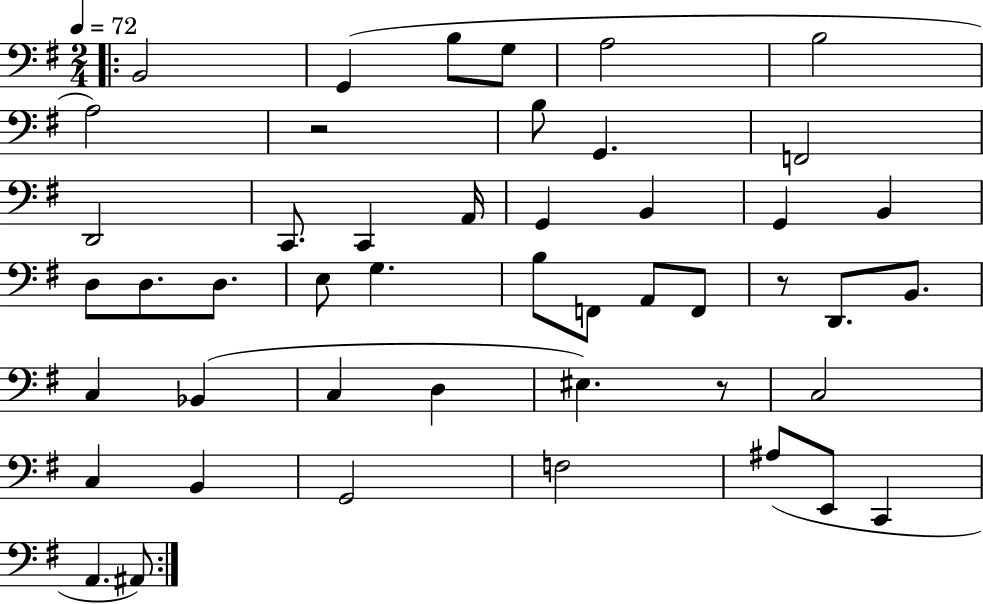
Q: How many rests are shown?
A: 3